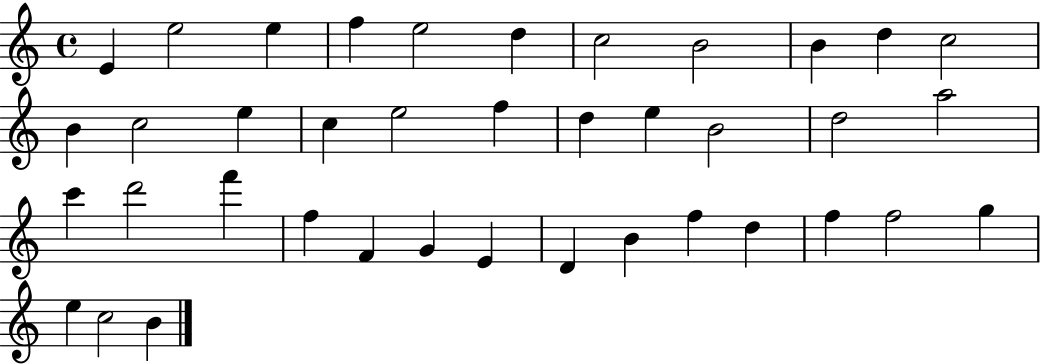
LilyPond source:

{
  \clef treble
  \time 4/4
  \defaultTimeSignature
  \key c \major
  e'4 e''2 e''4 | f''4 e''2 d''4 | c''2 b'2 | b'4 d''4 c''2 | \break b'4 c''2 e''4 | c''4 e''2 f''4 | d''4 e''4 b'2 | d''2 a''2 | \break c'''4 d'''2 f'''4 | f''4 f'4 g'4 e'4 | d'4 b'4 f''4 d''4 | f''4 f''2 g''4 | \break e''4 c''2 b'4 | \bar "|."
}